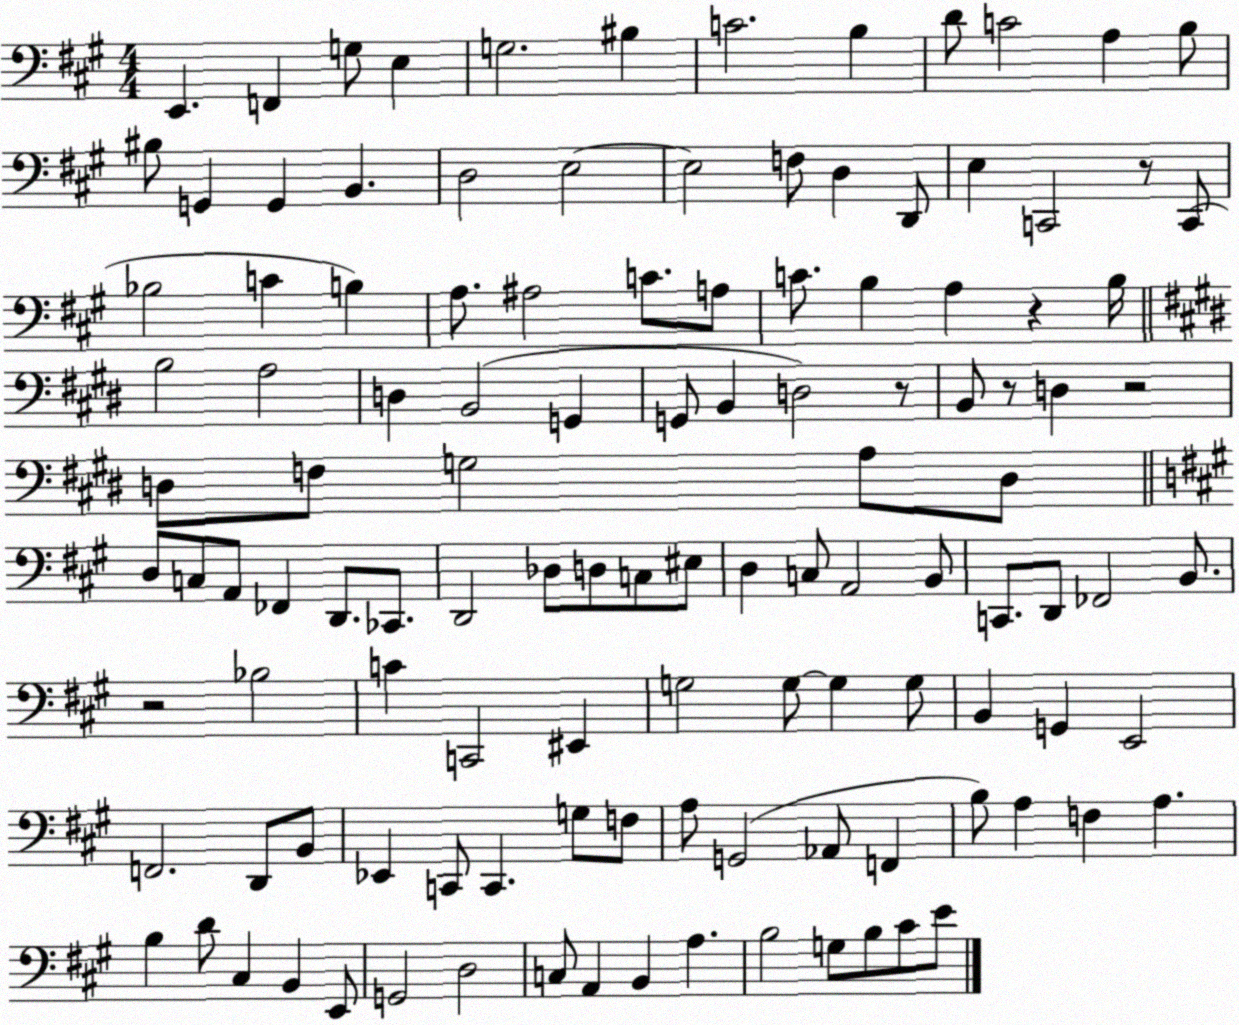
X:1
T:
M:4/4
L:1/8
K:A clef=bass
E,,3 =F,,2 =G, E,2 | =G,6 ^B,2 | =C6 B,2 | D =C4 A,2 B, |
^B, =G,,2 =G,,2 =B,,3 | D,4 E,4- | E,4 =F, D,2 D,, | E,2 =C,,4 z (=C,, |
_B,4 =C2 =B,2) | A,3/2 ^A,4 =C3/2 =A, | =C3/2 B,2 A,2 z2 B,/2 ||
K:E clef=bass
B,4 A,4 | =D,2 (B,,4 =G,,2 | =G,, B,,2 =D,4) z | B,, z =D,2 z4 |
=D, =F, =G,4 A, =D, ||
K:A clef=bass
D, =C, A,, _F,,2 D,,3/2 _C,,3/2 | D,,4 _D, =D, =C, ^E, | D,2 =C, A,,4 B,, | =C,,3/2 D,, _F,,4 B,,3/2 |
z4 _B,4 | =C2 =C,,4 ^E,,2 | =G,4 =G,- =G,2 =G, | B,,2 =G,,2 E,,4 |
=F,,6 D,, B,, | _E,,2 =C,, =C,,3 =G, =F, | A, (=G,,4 _A,, =F,,2 | B,) A,2 =F,2 A,3 |
B,2 D C,2 B,,2 E,, | =G,,4 D,4 | =C, A,,2 B,,2 A,3 | B,4 =G, B, C E |]